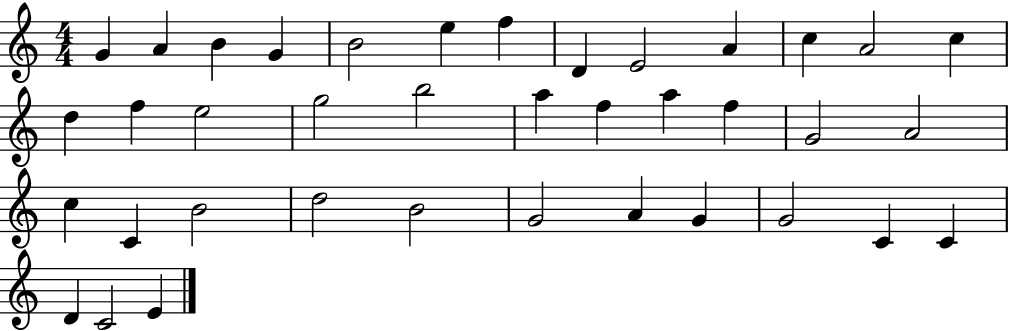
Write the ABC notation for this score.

X:1
T:
M:4/4
L:1/8
K:C
G2 A2 B2 G2 | B4 e2 f2 | D2 E4 A2 | c2 A4 c2 |
d2 f2 e4 | g4 b4 | a2 f2 a2 f2 | G4 A4 |
c2 C2 B4 | d4 B4 | G4 A2 G2 | G4 C2 C2 |
D2 C4 E2 |]